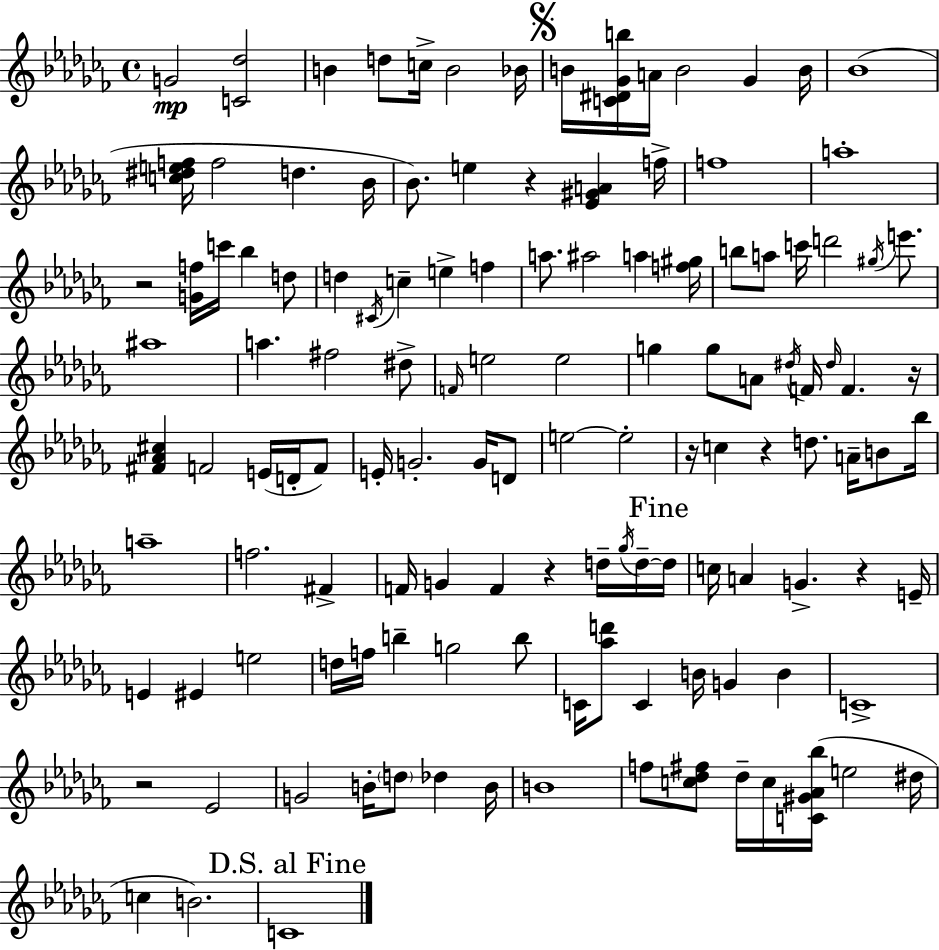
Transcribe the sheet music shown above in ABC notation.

X:1
T:
M:C
L:1/8
K:Abm
!mp!=G4 [=Cd]4 | =B2 =d !accent!=c/2 =B4 _B/2 !segno!| =B/2 [=C^DG=b]/2 =A/2 =B4 G2 =B/2 | (B8 |
[=c^d=e=f]/2 =f4 =d3 B/2 | B3/2) =e2 z2 [_E^G=A]2 !accent!=f/2 | =f8 | .=a8 |
z4 [=G=f]/2 =c'/2 b2 =d | =d2 {/^C/2} !tenuto!=c2 !accent!=e2 =f2 | =a3/2 ^a4 =a2 [=f^g]/2 | =b =a =c'/2 =d'4 {/^g/2} =e'3/2 |
^a8 | =a3 ^f4 !accent!^d | {=F/2} =e4 =e4 | =g2 =g =A {/^d/2} =F/2 {^d/2} =F3 z/2 |
[^FA^c]2 =F4 (=E/2 .=D/2 =F) | .=E/2 .=G6 =G/2 =D | =e4- .=e4 | z/2 =c2 z2 =d3/2 !tenuto!=A/2 =B _b/2 |
!tenuto!=a8 | =f6 !accent!^F2 | =F/2 =G2 =F2 z2 !tenuto!=d/2 {/_g/2} !tenuto!=d/2- =d/2 "^Fine"| =c/2 =A2 !accent!=G3 z2 !tenuto!=E/2 |
=E2 ^E2 =e4 | =d/2 =f/2 !tenuto!=b2 =g4 =b | =C/2 [a=d'] =C2 =B/2 =G2 =B2 | !accent!=C8 |
z4 E4 | =G4 .=B/2 =d _d2 =B/2 | =B8 | =f [=cd^f] !tenuto!d/2 =c/2 ([=C^GAb]/2 =e4 ^d/2 |
=c2 =B6) | =C8 "^D.S. al Fine"|]